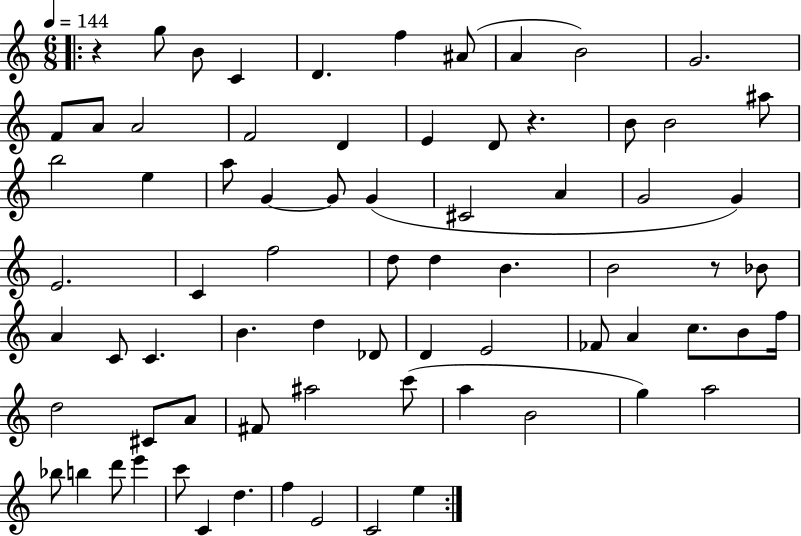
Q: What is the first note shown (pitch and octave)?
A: G5